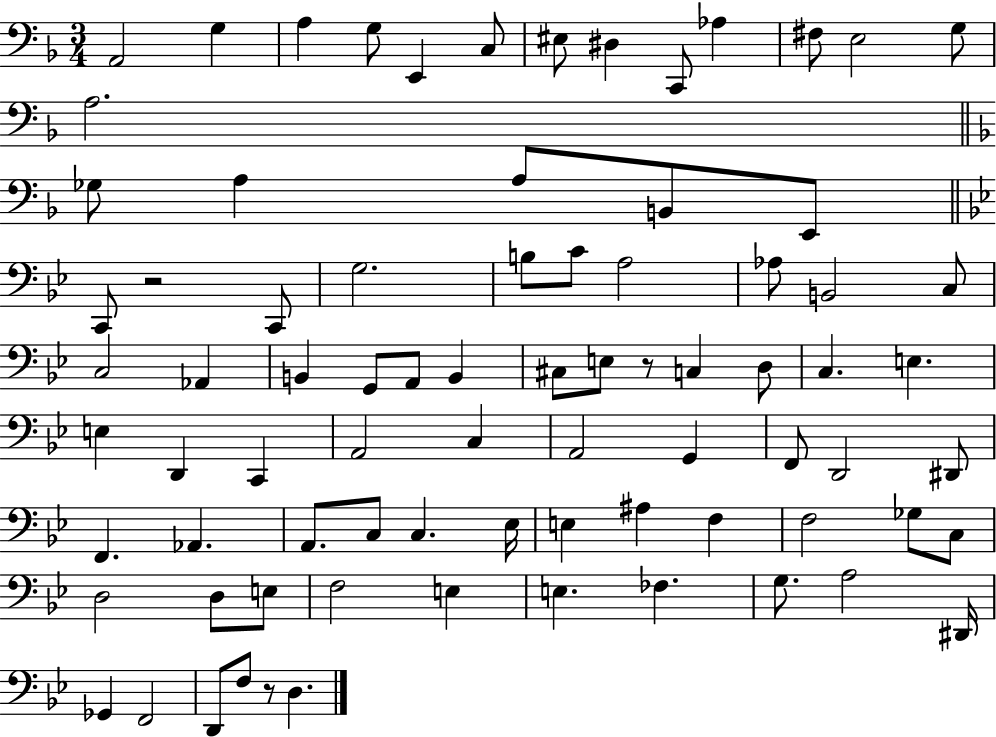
X:1
T:
M:3/4
L:1/8
K:F clef=bass
A,,4 G,2 | A,2 G, E,,2 C, | ^E, ^D,2 C,, _A,2 | ^F, E,4 G, |
A,6 ||
K:F clef=bass
_G, A,2 A, =B,, E,, ||
K:Bb clef=bass
C,, z4 C,, | G,6 | =B, C A,4 | _A, =B,,4 C, |
C,4 _A,,2 | =B,,2 G,, A,, =B,,2 | ^C, =E, z =C,2 D, | C,3 =E,3 |
=E,2 D,,2 C,,2 | A,,4 C,2 | A,,4 G,,2 | F,, D,,4 ^D,, |
F,,3 _A,,3 | A,,3/2 C, C,3 E,/2 | =E,2 ^A,2 F,2 | F,4 _G, C, |
D,4 D, =E, | F,4 =E,2 | =E,3 _F,3 | G,3/2 A,4 ^D,,/2 |
_G,,2 F,,4 | D,, F, z D,3 |]